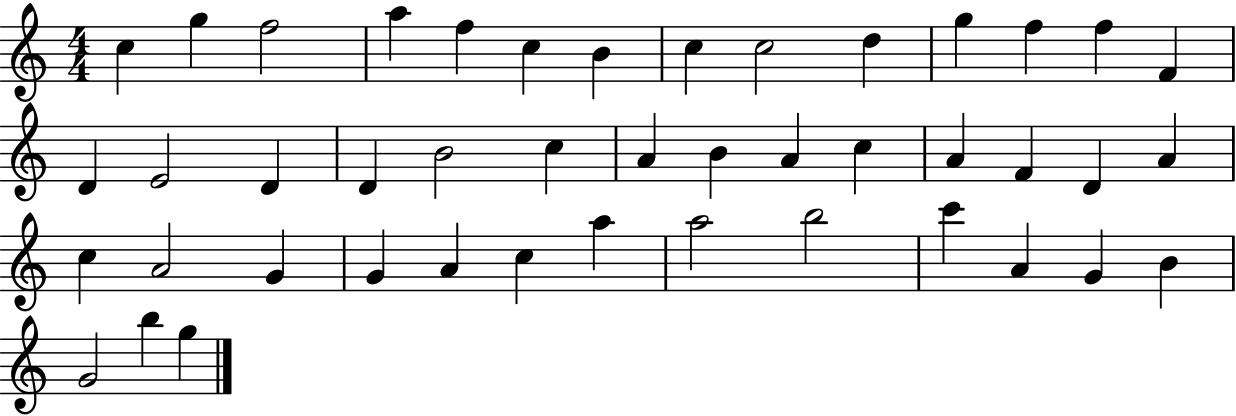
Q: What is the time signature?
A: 4/4